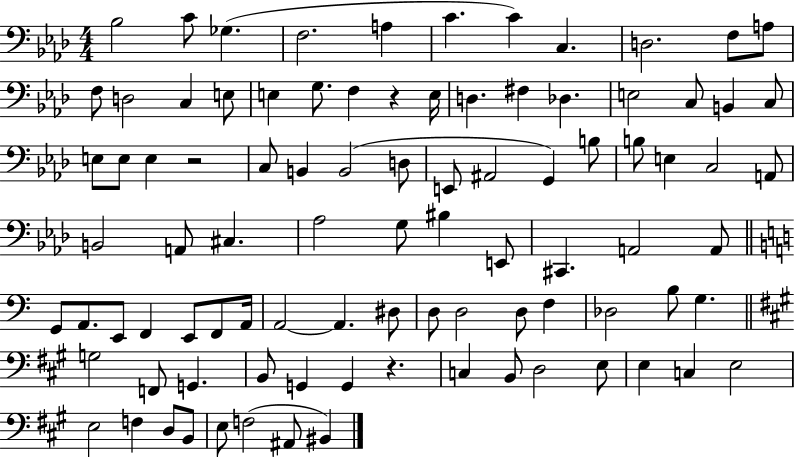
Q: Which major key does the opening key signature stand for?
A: Ab major